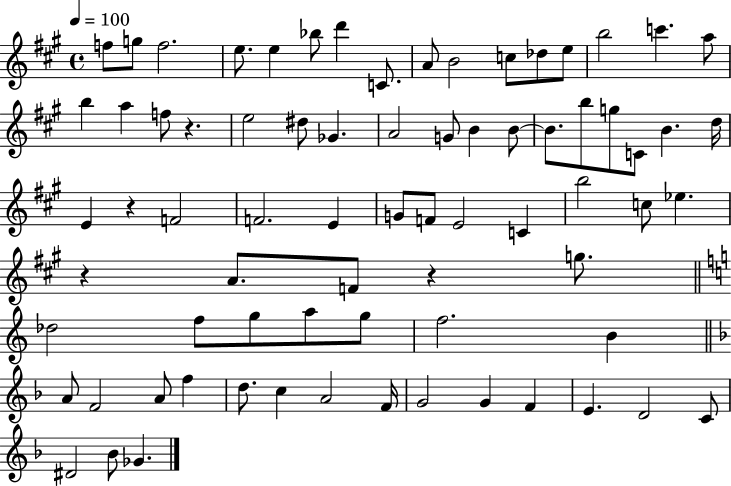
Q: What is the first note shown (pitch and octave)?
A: F5